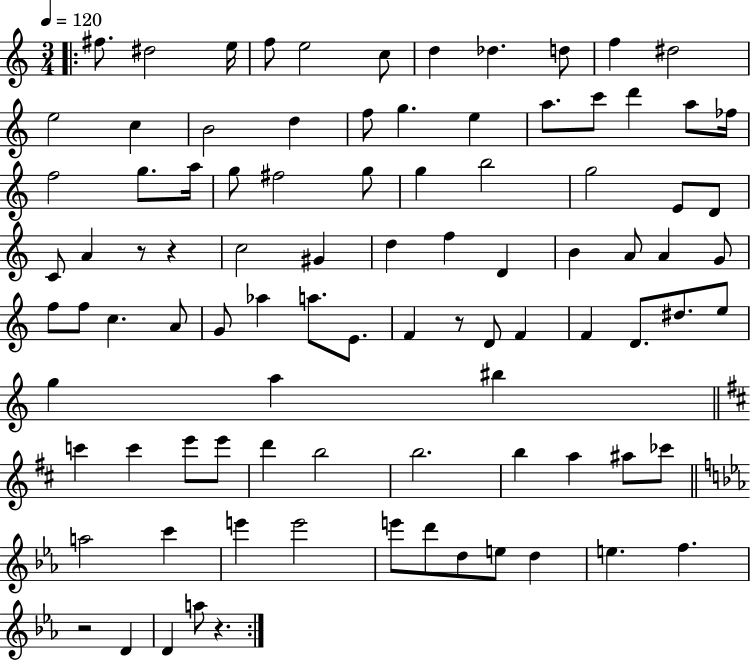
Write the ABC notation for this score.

X:1
T:
M:3/4
L:1/8
Q:1/4=120
K:C
|: ^f3/2 ^d4 e/2 | f e4 c | d2 _d3 =d | f2 ^d4 |
e4 c2 | B4 d2 | f g3 e2 | a3/2 c' d'2 a _f/2 |
f4 g3/2 a/2 | g ^f4 g | g2 b4 | g4 E D |
C A2 z z2 | c4 ^G2 | d2 f2 D2 | B2 A A2 G |
f f c3 A | G _a2 =a3/2 E3/2 | F2 z D F2 | F2 D3/2 ^d3/2 e |
g2 a2 ^b2 ||
K:D
=c'2 =c'2 e' e' | d'2 b4 | b6 | b2 a2 ^a _c' ||
K:Eb
=a4 c'2 | =e'2 =e'4 | =e' d' d =e d2 | =e3 f3 |
z4 D2 | D2 =a z3 :|